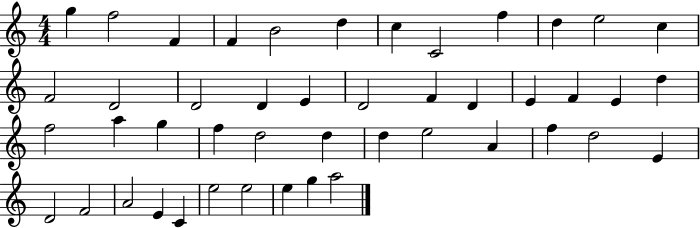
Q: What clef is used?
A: treble